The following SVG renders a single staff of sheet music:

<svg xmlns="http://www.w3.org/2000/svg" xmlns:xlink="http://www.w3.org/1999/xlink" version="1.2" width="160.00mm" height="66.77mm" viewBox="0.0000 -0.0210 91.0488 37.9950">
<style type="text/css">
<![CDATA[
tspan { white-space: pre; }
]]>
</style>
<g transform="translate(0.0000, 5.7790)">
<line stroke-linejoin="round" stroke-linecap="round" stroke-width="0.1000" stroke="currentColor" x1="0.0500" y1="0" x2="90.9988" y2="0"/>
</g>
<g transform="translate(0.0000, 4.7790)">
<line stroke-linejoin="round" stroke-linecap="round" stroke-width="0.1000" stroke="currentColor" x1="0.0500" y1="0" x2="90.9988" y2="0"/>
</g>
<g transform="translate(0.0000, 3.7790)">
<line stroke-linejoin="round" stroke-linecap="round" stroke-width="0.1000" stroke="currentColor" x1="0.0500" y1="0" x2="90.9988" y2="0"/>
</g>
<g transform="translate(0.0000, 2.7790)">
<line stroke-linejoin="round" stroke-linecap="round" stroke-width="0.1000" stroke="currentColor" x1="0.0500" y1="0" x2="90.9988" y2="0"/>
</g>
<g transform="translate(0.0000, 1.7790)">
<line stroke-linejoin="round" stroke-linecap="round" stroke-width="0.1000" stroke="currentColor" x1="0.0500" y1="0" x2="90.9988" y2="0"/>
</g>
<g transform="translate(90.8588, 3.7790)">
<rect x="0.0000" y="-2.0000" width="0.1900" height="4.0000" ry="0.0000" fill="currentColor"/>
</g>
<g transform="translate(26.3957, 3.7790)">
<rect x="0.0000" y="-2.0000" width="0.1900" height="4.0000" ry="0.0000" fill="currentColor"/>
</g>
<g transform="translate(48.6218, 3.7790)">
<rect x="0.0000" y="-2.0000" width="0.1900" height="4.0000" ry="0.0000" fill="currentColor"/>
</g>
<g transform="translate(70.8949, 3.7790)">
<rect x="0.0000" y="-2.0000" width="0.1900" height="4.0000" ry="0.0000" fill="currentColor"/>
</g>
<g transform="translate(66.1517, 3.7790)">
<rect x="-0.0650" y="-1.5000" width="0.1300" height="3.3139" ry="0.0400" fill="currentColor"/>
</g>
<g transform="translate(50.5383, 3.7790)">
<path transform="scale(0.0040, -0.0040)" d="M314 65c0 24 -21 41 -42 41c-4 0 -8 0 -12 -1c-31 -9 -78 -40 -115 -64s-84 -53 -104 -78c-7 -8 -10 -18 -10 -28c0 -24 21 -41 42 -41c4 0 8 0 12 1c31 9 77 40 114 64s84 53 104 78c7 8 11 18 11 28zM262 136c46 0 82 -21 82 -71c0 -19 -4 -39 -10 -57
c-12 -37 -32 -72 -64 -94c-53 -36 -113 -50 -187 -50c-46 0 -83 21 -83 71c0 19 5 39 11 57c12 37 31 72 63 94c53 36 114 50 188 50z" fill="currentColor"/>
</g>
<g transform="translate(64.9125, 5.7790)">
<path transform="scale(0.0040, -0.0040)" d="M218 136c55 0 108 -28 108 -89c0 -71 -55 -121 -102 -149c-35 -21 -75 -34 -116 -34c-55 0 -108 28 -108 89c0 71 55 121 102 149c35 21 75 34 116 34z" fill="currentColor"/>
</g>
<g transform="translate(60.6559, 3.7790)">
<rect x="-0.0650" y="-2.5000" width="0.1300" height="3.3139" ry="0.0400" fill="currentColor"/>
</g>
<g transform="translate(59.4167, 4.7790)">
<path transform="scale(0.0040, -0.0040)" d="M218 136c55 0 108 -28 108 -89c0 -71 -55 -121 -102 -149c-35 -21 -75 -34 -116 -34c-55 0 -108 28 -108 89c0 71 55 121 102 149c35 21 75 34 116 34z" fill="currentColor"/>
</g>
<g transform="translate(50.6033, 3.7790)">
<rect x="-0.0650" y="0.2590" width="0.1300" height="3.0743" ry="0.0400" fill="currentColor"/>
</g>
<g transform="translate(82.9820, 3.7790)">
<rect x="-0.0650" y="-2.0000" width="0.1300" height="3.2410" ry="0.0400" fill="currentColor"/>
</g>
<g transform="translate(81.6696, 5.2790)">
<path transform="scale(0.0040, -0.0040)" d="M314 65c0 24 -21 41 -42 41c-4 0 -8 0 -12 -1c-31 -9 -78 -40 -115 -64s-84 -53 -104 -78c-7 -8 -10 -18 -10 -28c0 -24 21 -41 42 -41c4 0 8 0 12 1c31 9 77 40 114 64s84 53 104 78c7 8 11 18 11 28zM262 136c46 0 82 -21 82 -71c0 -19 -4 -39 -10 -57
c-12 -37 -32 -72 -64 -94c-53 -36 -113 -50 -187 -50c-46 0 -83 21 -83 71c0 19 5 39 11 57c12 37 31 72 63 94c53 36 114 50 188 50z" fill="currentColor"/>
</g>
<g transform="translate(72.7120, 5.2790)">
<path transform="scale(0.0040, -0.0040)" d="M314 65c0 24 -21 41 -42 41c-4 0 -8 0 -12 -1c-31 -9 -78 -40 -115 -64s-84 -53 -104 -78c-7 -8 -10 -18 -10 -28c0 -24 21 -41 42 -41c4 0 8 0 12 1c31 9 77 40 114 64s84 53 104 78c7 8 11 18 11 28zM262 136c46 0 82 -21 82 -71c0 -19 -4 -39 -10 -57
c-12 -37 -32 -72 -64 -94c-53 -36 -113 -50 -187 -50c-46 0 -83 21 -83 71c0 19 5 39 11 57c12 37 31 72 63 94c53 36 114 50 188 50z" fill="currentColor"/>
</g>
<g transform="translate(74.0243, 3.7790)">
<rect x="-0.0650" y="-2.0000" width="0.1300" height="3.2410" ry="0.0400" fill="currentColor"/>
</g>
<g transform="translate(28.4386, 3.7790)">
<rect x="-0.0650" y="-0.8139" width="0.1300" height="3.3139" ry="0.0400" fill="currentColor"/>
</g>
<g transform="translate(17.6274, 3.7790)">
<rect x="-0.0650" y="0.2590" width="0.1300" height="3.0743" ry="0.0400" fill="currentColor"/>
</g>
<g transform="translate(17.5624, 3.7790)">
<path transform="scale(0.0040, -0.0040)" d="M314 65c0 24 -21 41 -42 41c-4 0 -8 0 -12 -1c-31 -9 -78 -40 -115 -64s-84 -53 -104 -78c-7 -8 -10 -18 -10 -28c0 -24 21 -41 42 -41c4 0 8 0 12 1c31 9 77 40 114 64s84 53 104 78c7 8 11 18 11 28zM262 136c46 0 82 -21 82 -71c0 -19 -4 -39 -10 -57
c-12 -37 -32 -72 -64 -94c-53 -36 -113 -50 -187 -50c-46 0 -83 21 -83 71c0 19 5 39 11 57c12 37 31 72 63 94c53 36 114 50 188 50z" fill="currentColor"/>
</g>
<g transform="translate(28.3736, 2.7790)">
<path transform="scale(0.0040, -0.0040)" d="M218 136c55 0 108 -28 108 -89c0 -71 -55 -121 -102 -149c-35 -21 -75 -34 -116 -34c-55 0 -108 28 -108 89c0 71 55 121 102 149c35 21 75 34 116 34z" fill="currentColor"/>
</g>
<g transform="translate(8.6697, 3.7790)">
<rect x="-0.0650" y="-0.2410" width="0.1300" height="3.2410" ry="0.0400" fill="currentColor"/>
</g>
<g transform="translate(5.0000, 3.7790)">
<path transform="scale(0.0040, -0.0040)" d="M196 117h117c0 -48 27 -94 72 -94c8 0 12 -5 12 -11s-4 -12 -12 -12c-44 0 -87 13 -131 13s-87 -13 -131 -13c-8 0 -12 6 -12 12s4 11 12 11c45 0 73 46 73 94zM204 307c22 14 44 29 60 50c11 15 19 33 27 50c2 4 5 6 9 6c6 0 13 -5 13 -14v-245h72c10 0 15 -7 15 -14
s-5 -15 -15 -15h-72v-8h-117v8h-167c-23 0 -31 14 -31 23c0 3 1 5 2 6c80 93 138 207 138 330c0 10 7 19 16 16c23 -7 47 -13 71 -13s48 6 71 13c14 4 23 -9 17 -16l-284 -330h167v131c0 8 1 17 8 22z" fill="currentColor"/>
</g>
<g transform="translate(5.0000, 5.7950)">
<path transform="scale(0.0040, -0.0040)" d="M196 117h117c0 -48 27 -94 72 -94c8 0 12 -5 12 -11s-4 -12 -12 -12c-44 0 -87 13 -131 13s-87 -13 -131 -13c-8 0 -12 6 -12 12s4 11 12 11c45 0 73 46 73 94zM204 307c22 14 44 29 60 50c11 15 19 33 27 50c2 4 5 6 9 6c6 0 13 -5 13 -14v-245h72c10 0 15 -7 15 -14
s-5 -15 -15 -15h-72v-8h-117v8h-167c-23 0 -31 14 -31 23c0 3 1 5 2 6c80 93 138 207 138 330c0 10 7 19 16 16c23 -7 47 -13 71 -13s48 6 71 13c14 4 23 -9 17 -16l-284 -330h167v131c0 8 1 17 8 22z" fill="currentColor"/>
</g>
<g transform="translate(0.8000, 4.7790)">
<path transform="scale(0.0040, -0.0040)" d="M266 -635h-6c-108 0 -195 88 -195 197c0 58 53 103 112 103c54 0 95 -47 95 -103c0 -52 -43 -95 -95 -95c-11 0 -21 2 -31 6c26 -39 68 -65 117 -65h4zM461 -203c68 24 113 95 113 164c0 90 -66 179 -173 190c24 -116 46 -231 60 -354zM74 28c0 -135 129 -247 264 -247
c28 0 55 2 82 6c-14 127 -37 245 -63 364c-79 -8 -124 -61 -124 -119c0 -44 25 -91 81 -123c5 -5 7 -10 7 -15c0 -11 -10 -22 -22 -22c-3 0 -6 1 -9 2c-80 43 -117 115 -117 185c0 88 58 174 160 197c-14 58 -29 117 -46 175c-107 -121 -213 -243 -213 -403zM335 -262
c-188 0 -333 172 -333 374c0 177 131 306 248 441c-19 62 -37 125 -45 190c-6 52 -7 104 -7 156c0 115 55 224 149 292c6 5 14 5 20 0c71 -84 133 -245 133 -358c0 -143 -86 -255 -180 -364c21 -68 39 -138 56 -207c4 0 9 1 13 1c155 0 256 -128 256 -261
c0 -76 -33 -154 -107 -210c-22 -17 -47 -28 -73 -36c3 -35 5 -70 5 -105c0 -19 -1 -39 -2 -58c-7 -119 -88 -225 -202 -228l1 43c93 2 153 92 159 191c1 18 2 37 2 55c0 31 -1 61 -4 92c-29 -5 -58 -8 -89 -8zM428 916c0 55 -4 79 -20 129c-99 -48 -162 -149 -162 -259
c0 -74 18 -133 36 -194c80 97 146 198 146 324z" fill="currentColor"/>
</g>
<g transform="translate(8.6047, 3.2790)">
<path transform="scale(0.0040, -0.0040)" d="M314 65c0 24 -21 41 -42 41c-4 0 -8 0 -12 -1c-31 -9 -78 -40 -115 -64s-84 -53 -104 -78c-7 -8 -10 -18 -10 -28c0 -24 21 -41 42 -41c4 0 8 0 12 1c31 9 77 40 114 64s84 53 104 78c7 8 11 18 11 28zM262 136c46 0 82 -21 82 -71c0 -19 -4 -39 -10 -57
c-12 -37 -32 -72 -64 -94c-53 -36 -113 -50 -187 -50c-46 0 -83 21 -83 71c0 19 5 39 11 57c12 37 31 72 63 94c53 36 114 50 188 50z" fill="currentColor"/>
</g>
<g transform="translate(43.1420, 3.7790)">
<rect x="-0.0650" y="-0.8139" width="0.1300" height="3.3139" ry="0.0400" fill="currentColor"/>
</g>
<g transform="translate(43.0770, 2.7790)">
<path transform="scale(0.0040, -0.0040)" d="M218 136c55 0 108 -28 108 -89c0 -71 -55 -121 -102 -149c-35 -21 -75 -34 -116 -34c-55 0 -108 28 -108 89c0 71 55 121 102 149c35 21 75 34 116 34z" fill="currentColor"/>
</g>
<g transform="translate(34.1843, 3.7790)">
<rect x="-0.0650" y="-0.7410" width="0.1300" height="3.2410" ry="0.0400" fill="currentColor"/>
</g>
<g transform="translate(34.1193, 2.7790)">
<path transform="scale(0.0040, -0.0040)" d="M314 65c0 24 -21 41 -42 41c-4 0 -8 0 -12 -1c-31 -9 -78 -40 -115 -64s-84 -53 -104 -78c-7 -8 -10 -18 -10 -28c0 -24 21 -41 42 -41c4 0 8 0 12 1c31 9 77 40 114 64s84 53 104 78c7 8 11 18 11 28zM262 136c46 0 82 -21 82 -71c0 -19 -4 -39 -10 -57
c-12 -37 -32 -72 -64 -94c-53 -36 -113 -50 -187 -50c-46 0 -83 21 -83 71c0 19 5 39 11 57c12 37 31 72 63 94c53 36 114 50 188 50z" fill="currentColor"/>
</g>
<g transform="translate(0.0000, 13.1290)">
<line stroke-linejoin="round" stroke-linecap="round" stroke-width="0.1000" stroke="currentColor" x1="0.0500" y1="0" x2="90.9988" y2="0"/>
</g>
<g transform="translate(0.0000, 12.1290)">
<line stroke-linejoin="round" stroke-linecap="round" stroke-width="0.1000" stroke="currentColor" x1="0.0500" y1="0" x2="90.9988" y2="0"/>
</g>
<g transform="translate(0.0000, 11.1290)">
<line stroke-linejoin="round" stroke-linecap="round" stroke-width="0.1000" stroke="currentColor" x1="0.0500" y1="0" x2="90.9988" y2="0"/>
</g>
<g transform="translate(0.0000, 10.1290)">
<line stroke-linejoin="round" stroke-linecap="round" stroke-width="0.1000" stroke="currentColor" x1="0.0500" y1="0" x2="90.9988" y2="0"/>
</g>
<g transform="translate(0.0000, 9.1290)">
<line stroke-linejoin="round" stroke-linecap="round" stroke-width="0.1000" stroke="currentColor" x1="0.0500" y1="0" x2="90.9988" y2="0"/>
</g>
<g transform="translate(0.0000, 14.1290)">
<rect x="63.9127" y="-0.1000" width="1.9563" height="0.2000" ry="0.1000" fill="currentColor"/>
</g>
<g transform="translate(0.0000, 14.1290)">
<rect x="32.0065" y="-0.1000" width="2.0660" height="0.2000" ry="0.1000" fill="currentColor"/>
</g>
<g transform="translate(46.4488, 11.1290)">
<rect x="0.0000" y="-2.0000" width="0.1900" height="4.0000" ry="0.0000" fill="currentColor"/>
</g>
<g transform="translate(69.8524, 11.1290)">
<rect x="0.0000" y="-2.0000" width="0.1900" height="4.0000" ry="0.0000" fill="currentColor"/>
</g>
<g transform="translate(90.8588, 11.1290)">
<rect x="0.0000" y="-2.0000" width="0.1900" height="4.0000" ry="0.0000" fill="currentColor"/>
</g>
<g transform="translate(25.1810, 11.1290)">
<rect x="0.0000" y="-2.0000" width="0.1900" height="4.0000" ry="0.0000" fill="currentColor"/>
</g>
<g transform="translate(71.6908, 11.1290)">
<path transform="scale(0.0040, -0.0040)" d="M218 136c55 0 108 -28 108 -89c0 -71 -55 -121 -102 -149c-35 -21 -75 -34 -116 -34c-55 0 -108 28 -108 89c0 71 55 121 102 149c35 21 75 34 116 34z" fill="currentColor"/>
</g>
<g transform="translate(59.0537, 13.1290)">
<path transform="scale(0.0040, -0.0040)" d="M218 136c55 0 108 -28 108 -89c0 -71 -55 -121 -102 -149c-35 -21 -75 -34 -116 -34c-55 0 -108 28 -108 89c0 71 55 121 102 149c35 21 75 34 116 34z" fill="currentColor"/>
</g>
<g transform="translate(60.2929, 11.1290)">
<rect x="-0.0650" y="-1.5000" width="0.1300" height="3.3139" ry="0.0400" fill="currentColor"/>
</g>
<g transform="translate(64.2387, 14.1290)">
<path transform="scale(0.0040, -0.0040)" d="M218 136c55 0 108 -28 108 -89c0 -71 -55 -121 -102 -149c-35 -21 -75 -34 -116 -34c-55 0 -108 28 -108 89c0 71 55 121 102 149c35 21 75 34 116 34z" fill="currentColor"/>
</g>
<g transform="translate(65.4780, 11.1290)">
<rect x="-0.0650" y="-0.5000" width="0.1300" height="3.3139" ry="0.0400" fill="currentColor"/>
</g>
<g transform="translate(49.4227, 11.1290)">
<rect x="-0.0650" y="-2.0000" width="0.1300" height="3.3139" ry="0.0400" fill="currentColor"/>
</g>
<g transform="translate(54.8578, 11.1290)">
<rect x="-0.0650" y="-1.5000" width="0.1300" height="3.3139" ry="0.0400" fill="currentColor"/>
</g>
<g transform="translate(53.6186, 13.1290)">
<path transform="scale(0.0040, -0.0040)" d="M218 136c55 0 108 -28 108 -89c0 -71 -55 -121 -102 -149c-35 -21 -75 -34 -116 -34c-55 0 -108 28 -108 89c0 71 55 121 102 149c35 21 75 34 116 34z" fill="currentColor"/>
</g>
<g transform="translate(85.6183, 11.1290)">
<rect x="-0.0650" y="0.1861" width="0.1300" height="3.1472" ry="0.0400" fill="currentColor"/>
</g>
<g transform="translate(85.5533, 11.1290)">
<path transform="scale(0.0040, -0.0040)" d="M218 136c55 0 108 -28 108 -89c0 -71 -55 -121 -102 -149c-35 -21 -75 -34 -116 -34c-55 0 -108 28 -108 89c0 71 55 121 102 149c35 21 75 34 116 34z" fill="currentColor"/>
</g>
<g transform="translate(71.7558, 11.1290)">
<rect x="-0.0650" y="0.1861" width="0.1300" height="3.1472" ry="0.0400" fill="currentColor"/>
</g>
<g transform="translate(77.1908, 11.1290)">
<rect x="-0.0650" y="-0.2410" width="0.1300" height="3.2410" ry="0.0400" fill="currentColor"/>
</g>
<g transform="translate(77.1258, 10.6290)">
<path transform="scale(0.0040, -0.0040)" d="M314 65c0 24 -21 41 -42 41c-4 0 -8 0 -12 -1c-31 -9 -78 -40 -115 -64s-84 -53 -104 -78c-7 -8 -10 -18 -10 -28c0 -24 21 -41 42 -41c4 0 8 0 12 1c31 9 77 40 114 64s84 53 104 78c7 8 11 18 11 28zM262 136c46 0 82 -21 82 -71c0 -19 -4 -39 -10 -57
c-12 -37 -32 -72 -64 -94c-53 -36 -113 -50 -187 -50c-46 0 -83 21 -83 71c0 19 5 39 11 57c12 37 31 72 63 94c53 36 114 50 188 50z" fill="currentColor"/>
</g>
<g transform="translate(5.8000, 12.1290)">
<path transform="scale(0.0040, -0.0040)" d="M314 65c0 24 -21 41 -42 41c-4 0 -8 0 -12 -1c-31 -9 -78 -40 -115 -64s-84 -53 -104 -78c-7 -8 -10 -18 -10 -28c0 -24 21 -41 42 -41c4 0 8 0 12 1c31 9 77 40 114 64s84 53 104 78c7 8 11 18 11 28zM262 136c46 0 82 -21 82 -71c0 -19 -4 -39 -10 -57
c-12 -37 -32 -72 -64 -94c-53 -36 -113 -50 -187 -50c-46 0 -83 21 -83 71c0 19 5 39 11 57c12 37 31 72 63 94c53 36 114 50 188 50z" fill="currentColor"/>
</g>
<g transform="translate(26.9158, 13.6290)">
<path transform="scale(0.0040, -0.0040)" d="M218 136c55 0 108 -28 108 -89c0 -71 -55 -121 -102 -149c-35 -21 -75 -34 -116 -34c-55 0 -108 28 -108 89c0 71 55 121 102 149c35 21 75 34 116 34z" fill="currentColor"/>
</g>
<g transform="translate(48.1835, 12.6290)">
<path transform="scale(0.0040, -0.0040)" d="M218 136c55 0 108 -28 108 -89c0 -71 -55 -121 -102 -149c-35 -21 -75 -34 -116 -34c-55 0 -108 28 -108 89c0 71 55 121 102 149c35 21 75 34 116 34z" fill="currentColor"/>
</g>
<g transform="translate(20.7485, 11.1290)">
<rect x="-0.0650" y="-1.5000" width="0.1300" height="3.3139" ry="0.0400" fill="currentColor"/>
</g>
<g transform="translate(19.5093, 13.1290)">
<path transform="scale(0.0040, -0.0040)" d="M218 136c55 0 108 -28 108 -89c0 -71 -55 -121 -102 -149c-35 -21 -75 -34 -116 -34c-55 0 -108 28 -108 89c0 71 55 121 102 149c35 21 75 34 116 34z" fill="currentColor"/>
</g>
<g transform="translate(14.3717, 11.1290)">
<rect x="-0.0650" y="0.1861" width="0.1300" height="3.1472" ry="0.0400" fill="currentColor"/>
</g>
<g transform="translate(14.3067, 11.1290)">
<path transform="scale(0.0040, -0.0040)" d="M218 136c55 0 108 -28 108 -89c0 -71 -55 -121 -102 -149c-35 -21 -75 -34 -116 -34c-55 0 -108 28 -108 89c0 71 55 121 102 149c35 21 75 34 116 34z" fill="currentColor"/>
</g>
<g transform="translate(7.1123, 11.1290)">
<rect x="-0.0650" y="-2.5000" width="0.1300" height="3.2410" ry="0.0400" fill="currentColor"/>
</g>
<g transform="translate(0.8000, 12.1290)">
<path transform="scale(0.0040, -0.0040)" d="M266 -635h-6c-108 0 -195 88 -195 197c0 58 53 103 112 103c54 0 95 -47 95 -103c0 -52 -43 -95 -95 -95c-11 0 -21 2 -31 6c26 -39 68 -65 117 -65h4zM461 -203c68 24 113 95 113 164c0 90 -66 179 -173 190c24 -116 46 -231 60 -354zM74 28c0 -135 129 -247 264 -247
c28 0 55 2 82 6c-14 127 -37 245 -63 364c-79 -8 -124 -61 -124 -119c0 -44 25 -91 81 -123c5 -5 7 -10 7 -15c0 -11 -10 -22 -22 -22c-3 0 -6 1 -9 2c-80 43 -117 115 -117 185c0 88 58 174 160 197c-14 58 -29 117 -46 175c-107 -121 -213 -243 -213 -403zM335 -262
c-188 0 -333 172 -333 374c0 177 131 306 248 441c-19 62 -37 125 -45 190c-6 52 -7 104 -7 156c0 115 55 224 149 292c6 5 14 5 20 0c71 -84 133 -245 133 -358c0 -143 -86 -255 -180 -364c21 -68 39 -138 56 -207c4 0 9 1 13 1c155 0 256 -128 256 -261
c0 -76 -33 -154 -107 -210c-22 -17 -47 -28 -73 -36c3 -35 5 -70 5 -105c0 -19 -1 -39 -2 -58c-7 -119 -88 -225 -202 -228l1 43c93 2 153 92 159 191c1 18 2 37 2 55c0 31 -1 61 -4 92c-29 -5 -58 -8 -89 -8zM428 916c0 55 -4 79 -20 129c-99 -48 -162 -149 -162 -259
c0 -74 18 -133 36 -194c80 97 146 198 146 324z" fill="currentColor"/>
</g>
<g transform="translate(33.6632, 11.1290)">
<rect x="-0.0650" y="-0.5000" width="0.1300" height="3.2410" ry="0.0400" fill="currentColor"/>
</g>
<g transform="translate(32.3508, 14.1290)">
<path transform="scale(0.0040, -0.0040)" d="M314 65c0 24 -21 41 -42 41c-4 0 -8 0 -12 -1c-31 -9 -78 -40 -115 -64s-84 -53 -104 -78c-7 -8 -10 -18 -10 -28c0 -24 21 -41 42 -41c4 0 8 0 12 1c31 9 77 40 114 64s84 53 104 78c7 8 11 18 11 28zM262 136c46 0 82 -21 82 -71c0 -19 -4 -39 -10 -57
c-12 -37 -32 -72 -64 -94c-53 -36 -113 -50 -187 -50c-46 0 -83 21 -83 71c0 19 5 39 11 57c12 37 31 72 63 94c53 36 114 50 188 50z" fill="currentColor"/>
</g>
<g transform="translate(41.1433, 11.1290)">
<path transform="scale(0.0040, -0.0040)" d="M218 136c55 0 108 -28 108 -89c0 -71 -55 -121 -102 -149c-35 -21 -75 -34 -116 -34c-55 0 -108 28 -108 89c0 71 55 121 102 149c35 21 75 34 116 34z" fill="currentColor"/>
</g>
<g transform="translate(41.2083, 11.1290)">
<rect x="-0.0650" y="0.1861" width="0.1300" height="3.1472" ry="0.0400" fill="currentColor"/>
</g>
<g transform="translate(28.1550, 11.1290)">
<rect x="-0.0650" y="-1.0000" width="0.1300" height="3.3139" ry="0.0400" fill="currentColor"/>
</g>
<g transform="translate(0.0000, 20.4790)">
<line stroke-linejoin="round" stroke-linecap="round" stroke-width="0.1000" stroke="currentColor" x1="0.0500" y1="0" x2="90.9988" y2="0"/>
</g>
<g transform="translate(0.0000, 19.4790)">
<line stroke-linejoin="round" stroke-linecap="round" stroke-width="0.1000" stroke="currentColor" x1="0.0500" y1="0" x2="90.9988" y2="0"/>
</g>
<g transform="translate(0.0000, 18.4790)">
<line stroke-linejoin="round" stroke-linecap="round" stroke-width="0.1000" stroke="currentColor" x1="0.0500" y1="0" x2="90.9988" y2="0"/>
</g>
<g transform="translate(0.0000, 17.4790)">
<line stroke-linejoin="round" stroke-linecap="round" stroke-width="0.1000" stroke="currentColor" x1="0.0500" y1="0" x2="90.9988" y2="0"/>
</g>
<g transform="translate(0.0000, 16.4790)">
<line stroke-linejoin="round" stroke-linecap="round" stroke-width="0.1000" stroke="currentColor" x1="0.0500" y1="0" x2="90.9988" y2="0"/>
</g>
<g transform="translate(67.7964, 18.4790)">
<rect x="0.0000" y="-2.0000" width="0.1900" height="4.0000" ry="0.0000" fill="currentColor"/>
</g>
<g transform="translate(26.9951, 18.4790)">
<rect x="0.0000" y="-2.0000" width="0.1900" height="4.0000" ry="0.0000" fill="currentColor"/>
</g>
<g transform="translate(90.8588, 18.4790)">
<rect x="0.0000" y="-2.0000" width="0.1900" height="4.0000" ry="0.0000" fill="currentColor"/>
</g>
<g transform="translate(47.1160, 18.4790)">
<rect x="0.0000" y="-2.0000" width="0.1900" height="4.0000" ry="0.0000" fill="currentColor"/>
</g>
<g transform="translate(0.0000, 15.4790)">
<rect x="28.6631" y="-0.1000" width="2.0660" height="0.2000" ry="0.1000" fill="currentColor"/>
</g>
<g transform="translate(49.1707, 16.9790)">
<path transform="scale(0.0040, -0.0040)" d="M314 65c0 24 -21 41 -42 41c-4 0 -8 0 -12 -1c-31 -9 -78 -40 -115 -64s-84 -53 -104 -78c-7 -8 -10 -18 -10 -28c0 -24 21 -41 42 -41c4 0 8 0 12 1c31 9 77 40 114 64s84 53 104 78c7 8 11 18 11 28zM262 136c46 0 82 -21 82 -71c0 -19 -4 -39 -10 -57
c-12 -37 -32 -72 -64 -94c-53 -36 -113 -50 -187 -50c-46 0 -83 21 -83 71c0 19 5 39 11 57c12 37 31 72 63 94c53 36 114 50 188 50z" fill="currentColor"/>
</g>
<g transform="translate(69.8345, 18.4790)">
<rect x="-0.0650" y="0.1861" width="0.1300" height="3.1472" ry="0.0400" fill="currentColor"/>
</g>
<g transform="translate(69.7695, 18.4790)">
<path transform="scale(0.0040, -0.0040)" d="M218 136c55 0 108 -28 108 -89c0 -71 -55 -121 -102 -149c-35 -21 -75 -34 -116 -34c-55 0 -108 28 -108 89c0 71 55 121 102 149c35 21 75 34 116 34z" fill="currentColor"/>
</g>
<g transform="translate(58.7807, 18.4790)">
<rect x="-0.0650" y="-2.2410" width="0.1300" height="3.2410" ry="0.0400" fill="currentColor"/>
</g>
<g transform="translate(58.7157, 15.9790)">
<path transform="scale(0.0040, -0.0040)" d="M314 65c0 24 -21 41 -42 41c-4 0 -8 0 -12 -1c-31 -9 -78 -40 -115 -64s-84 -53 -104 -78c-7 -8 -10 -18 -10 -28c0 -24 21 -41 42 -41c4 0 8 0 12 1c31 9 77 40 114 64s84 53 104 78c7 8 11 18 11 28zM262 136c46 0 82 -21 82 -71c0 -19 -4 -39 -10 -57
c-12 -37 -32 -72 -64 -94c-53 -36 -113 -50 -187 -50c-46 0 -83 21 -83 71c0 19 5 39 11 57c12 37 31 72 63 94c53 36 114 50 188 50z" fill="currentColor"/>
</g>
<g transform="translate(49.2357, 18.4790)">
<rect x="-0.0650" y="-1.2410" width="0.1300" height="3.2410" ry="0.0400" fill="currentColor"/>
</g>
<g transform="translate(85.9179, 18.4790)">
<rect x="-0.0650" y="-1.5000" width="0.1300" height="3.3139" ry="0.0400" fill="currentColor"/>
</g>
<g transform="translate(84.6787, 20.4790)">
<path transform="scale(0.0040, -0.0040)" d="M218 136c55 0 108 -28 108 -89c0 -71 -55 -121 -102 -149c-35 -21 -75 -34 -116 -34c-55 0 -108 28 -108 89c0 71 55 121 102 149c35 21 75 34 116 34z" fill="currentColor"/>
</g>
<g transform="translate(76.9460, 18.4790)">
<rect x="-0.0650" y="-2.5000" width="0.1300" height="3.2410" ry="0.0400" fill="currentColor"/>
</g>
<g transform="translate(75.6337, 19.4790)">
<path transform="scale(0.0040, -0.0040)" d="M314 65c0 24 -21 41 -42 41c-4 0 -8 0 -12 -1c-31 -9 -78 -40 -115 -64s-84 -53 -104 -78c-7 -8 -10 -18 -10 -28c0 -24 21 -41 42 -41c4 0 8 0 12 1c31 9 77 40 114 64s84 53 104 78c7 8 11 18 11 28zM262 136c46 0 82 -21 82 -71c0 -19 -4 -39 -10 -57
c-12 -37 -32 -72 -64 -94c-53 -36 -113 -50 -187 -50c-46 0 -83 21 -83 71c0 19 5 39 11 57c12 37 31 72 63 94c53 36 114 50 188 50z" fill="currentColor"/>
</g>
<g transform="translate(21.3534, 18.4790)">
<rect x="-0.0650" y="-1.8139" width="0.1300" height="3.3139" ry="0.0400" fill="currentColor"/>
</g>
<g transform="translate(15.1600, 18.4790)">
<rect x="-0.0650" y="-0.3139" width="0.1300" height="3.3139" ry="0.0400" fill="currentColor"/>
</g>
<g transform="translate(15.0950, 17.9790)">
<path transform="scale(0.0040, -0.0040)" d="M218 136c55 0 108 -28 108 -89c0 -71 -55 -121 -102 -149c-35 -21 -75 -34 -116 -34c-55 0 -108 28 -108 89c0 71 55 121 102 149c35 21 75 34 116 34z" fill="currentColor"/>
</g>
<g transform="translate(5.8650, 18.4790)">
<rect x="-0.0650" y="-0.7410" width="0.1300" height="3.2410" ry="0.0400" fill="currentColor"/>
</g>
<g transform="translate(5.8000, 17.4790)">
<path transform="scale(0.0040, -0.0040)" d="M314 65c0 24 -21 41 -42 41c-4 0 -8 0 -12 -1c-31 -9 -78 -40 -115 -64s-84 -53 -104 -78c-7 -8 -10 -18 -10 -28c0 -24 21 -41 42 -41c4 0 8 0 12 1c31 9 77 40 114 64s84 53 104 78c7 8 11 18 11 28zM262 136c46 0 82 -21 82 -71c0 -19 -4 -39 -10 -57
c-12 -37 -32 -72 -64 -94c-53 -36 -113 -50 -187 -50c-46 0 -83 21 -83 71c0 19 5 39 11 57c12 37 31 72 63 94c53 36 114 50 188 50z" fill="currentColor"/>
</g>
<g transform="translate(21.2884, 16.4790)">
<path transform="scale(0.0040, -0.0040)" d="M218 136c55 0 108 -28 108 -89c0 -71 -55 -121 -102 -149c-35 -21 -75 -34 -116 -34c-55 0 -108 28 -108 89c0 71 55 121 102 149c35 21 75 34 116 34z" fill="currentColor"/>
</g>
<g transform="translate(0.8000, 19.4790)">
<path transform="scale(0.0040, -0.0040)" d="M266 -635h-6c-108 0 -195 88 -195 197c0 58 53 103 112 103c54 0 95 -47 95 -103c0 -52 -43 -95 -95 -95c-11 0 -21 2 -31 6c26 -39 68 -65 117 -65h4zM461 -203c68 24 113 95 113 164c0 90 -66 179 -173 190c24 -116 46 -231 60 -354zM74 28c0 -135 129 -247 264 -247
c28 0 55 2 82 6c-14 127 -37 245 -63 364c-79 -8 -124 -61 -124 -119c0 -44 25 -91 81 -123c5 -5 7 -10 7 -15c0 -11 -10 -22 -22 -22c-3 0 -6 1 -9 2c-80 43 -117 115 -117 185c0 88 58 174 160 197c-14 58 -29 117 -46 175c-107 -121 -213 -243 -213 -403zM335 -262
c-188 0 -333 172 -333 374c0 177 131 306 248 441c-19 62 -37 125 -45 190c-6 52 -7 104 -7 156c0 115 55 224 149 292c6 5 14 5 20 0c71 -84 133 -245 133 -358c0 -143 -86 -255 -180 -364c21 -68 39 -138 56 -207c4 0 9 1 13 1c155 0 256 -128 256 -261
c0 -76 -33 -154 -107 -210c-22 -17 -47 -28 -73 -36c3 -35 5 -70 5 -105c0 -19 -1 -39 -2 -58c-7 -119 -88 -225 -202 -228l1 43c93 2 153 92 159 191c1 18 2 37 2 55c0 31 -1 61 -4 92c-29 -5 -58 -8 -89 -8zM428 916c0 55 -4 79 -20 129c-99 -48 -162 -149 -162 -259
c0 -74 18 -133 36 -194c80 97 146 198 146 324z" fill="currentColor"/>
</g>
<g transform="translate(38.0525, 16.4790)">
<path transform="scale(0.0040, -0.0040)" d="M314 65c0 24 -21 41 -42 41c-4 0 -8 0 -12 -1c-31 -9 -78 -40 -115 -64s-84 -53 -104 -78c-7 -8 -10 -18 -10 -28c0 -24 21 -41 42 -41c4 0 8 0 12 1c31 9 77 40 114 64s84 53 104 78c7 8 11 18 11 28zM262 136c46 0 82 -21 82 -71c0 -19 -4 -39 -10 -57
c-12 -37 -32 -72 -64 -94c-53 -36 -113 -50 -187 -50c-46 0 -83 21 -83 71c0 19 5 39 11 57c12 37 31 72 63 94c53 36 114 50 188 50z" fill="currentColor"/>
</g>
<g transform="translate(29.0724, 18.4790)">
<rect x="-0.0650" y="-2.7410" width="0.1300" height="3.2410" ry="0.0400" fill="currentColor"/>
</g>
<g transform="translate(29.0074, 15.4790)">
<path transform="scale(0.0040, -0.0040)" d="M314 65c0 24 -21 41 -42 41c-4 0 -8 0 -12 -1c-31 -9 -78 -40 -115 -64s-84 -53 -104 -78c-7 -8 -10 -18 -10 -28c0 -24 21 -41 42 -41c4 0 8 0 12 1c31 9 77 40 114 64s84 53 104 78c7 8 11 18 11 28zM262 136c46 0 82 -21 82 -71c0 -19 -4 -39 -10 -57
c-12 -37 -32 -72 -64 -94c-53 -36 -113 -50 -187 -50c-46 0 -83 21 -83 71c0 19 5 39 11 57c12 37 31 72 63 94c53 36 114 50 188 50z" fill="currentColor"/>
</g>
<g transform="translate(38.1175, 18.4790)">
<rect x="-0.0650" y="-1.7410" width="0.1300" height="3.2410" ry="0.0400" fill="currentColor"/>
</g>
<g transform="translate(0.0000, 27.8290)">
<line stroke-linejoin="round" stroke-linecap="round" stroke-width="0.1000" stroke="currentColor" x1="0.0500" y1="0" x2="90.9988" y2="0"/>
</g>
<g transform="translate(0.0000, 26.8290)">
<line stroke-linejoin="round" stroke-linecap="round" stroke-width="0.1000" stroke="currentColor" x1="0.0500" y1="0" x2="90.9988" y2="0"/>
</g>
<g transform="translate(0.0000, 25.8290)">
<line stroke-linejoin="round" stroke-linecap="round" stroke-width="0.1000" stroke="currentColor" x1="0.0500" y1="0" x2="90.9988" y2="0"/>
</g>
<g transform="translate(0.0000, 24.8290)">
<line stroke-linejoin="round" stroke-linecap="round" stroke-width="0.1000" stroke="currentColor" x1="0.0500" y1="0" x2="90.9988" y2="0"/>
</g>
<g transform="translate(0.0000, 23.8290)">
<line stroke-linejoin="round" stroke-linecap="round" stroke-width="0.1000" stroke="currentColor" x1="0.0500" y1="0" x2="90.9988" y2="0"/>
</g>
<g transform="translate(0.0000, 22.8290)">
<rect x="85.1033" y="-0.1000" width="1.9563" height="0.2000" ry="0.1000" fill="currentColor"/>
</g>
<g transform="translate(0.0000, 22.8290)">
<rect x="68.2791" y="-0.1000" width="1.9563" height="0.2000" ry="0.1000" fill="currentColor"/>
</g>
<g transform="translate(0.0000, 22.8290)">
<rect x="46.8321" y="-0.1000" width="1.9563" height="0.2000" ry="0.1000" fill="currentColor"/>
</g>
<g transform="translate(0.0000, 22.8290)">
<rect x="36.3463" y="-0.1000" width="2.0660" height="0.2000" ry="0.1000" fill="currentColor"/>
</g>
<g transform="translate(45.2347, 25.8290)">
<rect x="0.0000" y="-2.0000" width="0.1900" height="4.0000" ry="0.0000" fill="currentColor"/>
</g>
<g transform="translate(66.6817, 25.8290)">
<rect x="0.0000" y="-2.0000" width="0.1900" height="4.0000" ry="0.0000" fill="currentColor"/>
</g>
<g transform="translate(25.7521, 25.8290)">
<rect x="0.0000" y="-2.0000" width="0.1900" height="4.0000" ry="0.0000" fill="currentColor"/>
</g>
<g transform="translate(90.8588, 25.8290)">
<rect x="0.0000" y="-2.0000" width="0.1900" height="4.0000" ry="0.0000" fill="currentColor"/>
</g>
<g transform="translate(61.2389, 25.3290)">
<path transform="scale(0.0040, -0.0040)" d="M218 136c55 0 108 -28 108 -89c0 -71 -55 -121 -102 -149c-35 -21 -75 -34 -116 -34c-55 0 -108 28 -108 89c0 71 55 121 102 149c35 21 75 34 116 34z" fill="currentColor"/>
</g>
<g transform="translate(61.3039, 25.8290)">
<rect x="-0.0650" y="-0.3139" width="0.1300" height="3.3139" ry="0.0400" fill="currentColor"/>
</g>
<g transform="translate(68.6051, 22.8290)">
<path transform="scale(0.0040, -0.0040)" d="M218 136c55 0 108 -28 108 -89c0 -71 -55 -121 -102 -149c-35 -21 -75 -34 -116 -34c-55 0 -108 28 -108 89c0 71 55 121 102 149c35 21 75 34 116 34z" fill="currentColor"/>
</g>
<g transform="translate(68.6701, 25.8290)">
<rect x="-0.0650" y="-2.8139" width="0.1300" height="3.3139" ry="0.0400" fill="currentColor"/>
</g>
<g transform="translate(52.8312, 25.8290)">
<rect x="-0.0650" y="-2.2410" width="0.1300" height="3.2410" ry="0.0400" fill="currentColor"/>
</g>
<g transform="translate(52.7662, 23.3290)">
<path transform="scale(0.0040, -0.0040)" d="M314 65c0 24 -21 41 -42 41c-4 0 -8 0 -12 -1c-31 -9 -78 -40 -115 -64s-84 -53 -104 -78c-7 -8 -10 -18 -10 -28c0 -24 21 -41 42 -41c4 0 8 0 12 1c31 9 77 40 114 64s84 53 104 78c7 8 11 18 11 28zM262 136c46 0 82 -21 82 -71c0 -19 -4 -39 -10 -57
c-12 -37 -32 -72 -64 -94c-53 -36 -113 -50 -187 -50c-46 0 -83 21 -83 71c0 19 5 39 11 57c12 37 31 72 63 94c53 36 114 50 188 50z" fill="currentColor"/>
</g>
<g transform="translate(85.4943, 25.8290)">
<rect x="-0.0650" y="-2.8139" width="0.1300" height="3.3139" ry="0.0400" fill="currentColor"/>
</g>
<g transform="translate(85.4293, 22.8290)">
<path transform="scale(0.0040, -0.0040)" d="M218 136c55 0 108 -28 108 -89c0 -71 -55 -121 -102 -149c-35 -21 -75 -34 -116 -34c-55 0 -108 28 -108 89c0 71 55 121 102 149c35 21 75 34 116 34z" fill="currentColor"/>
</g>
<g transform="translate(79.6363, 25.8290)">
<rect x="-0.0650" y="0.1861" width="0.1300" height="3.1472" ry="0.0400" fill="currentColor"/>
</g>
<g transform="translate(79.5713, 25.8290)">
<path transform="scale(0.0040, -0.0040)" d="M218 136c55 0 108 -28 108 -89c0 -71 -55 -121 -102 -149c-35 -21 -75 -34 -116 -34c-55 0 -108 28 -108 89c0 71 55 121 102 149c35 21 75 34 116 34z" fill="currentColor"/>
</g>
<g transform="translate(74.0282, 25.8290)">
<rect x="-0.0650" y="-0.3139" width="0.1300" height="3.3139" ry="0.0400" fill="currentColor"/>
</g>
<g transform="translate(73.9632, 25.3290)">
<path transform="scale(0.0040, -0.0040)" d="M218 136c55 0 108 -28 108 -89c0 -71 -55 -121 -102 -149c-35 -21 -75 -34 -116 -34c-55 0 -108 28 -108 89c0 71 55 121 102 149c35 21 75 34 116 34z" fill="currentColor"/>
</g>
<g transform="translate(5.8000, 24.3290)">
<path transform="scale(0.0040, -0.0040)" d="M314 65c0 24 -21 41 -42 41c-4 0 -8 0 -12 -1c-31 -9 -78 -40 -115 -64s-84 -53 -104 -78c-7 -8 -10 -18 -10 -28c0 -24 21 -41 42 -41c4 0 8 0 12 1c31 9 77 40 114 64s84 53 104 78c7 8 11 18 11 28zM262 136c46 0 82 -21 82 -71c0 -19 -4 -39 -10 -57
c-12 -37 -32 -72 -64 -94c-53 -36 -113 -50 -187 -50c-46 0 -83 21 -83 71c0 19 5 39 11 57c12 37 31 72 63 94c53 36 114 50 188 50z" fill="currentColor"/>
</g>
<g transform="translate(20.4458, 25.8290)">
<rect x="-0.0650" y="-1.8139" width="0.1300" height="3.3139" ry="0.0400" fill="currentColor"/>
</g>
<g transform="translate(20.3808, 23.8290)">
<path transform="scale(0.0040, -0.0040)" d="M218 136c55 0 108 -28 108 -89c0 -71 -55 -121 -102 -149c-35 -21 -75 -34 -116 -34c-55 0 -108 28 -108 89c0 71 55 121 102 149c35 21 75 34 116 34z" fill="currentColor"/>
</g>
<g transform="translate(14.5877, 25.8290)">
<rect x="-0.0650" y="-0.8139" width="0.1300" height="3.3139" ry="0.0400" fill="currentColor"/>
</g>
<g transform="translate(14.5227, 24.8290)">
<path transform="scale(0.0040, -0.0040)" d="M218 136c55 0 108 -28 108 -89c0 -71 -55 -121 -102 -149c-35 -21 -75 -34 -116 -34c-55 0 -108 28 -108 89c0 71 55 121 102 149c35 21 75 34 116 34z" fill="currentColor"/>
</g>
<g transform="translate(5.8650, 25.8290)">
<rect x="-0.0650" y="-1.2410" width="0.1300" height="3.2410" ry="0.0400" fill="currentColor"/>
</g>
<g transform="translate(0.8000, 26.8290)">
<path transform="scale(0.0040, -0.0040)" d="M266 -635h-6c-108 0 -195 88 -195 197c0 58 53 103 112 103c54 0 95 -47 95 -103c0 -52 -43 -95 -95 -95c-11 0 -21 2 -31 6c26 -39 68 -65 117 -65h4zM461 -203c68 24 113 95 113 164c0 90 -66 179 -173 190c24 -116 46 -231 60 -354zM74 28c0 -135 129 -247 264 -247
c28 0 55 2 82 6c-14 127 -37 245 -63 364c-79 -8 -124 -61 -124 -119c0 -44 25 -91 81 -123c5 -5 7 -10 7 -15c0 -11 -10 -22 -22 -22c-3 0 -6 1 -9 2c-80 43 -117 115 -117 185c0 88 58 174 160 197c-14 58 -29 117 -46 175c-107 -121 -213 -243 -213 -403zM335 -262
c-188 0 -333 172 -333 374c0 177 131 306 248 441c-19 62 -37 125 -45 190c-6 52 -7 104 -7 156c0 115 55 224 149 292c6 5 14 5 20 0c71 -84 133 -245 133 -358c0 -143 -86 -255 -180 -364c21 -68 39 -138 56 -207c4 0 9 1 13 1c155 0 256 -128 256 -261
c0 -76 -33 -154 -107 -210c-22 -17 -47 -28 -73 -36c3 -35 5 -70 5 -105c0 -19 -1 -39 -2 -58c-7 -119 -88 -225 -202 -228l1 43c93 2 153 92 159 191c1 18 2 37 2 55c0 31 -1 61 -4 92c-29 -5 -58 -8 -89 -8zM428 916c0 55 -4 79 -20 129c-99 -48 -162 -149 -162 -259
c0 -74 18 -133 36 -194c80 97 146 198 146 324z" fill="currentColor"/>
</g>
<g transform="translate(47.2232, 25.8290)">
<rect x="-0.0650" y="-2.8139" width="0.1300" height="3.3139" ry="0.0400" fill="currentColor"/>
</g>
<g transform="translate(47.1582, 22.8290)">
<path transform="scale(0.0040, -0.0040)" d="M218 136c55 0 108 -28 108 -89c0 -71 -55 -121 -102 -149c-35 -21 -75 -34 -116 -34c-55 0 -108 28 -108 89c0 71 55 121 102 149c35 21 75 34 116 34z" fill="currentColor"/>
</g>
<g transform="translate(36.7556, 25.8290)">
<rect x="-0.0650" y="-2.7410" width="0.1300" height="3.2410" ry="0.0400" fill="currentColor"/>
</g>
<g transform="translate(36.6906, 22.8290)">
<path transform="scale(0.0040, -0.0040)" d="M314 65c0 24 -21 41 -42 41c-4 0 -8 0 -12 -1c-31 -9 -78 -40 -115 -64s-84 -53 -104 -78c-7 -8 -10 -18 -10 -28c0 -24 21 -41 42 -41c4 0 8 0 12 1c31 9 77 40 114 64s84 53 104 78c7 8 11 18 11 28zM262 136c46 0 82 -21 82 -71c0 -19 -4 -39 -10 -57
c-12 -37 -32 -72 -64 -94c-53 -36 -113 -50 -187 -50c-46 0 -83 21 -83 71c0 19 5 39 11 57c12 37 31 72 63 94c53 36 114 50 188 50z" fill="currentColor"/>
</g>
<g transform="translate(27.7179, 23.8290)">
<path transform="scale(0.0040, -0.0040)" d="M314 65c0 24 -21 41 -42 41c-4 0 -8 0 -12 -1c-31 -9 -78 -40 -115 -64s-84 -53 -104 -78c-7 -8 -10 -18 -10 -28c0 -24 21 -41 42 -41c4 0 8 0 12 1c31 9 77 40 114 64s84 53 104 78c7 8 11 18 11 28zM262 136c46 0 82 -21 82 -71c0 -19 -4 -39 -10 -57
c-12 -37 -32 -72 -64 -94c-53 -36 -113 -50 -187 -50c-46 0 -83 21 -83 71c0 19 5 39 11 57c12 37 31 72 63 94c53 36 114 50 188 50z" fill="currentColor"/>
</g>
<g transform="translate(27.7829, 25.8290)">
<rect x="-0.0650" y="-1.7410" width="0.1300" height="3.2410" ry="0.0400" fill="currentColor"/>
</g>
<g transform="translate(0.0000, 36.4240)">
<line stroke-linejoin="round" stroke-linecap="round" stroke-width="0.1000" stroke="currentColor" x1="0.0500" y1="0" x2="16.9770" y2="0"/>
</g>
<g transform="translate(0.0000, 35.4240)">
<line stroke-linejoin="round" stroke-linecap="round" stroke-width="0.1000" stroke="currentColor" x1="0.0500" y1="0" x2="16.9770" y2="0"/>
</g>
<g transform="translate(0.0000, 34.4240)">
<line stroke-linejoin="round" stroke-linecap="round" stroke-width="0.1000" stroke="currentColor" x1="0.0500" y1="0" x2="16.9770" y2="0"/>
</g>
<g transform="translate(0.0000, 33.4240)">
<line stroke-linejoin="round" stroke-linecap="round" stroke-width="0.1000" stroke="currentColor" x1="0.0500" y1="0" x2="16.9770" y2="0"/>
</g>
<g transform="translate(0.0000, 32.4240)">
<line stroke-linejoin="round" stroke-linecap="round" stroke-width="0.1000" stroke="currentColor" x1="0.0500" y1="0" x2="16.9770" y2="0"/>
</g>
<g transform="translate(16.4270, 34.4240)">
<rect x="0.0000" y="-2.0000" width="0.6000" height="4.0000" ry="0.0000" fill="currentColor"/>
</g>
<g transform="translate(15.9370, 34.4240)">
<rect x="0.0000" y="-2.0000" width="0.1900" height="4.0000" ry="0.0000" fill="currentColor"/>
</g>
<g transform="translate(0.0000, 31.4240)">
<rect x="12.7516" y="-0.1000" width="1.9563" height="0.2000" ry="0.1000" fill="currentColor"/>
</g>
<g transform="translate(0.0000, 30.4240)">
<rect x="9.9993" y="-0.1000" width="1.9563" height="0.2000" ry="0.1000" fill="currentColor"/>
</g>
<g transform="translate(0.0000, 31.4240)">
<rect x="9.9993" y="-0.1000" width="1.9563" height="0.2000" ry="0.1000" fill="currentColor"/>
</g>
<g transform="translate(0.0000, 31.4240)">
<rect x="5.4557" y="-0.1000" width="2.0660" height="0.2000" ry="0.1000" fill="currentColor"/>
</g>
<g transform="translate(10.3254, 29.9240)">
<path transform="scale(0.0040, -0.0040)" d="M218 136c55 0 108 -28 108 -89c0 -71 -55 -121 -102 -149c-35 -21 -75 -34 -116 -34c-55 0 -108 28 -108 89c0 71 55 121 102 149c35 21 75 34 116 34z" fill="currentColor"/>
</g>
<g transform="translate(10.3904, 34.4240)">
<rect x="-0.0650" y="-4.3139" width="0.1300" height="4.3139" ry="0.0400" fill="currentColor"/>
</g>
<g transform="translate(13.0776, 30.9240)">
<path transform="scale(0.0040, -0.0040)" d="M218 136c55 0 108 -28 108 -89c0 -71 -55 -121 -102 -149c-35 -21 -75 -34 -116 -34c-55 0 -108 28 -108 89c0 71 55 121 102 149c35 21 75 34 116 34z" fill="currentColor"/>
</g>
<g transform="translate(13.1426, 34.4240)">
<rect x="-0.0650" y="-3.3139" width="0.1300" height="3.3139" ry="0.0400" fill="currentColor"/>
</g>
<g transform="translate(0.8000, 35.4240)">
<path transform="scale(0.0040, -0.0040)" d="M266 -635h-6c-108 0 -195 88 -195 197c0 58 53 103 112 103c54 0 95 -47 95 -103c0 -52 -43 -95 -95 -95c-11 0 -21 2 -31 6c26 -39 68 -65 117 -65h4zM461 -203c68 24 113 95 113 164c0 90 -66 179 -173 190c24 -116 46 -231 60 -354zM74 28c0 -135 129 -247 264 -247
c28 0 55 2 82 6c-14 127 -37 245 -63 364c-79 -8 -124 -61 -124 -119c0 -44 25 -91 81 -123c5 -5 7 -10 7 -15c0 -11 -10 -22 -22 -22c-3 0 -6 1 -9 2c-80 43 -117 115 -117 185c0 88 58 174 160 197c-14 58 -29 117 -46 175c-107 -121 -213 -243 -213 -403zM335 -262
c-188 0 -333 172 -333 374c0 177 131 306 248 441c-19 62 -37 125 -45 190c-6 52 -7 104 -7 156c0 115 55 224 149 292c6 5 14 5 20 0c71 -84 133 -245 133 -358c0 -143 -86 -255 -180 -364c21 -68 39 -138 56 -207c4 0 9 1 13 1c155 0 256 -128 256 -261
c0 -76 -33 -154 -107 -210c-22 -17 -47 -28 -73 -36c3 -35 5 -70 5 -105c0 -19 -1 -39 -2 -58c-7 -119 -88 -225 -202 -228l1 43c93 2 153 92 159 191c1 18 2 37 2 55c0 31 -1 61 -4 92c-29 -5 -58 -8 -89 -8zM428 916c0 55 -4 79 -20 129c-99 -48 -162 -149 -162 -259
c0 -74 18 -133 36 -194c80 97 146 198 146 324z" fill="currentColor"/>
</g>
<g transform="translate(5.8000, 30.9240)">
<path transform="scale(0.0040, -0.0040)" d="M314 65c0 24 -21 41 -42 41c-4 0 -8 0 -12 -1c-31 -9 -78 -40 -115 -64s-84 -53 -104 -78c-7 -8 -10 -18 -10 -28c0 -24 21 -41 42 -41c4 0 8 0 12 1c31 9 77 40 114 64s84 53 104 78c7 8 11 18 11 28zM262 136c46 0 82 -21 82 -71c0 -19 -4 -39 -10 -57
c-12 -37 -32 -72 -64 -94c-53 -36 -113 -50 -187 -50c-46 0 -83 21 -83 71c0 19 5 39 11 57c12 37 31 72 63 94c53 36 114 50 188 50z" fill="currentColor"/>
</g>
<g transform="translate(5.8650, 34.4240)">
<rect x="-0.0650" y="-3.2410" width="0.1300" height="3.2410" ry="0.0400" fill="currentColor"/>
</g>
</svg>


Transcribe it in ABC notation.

X:1
T:
M:4/4
L:1/8
K:C
c4 B4 | d2 d4 d2 | B4 G2 E2 | F4 F4 |
G4 B2 E2 | D2 C4 B2 | F2 E2 E2 C2 | B2 c4 B2 |
d4 c2 f2 | a4 f4 | e4 g4 | B2 G4 E2 |
e4 d2 f2 | f4 a4 | a2 g4 c2 | a2 c2 B2 a2 |
b4 d'2 b2 |]